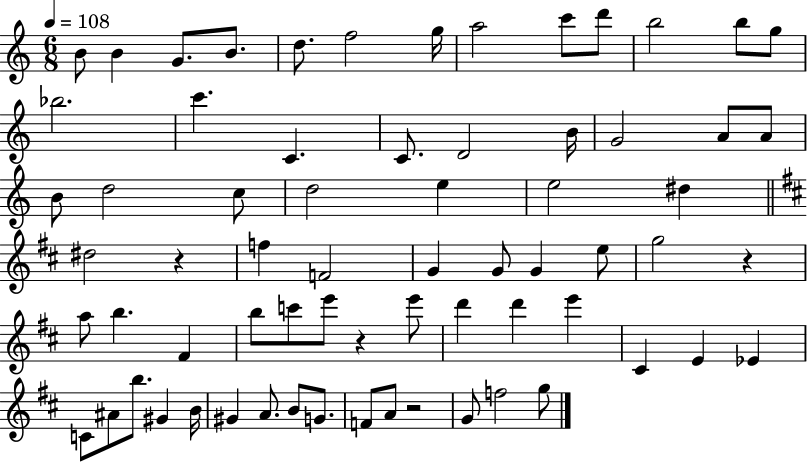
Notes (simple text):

B4/e B4/q G4/e. B4/e. D5/e. F5/h G5/s A5/h C6/e D6/e B5/h B5/e G5/e Bb5/h. C6/q. C4/q. C4/e. D4/h B4/s G4/h A4/e A4/e B4/e D5/h C5/e D5/h E5/q E5/h D#5/q D#5/h R/q F5/q F4/h G4/q G4/e G4/q E5/e G5/h R/q A5/e B5/q. F#4/q B5/e C6/e E6/e R/q E6/e D6/q D6/q E6/q C#4/q E4/q Eb4/q C4/e A#4/e B5/e. G#4/q B4/s G#4/q A4/e. B4/e G4/e. F4/e A4/e R/h G4/e F5/h G5/e